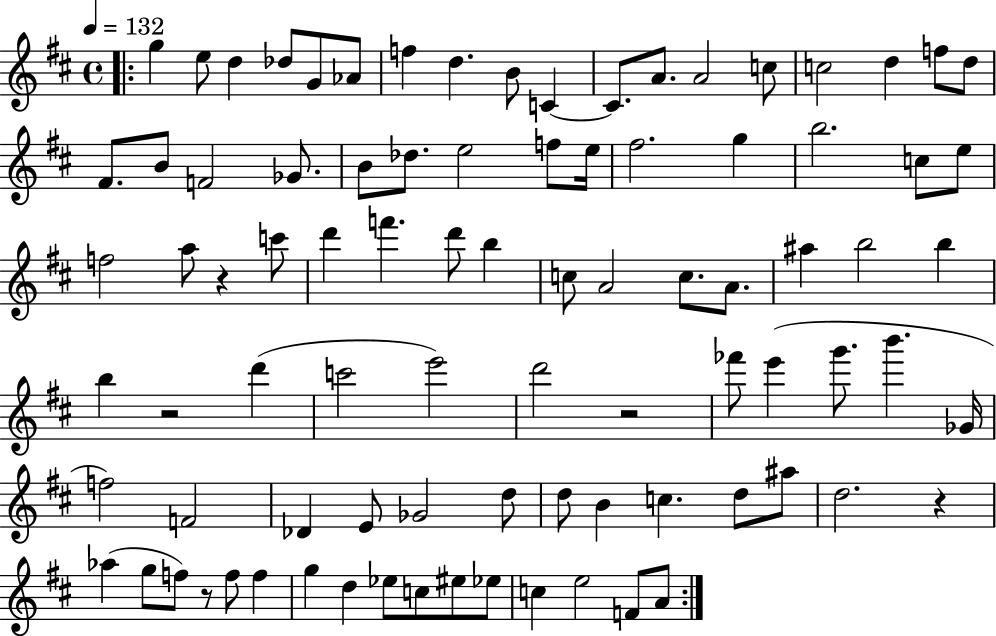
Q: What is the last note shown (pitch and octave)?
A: A4